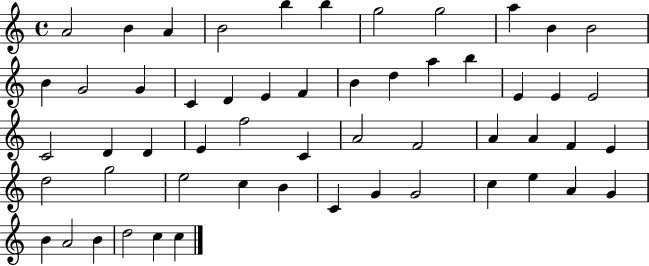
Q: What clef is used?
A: treble